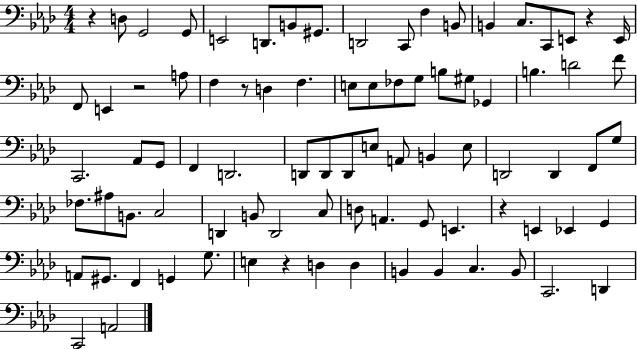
R/q D3/e G2/h G2/e E2/h D2/e. B2/e G#2/e. D2/h C2/e F3/q B2/e B2/q C3/e. C2/e E2/e R/q E2/s F2/e E2/q R/h A3/e F3/q R/e D3/q F3/q. E3/e E3/e Fb3/e G3/e B3/e G#3/e Gb2/q B3/q. D4/h F4/e C2/h. Ab2/e G2/e F2/q D2/h. D2/e D2/e D2/e E3/e A2/e B2/q E3/e D2/h D2/q F2/e G3/e Fb3/e. A#3/e B2/e. C3/h D2/q B2/e D2/h C3/e D3/e A2/q. G2/e E2/q. R/q E2/q Eb2/q G2/q A2/e G#2/e. F2/q G2/q G3/e. E3/q R/q D3/q D3/q B2/q B2/q C3/q. B2/e C2/h. D2/q C2/h A2/h